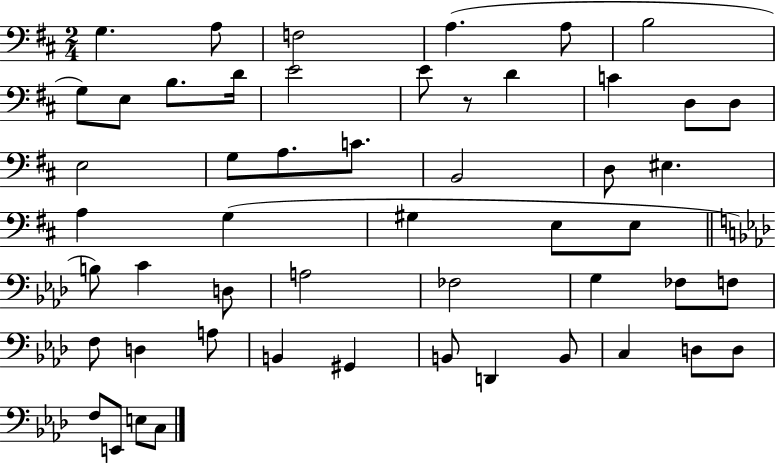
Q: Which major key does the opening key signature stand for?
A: D major